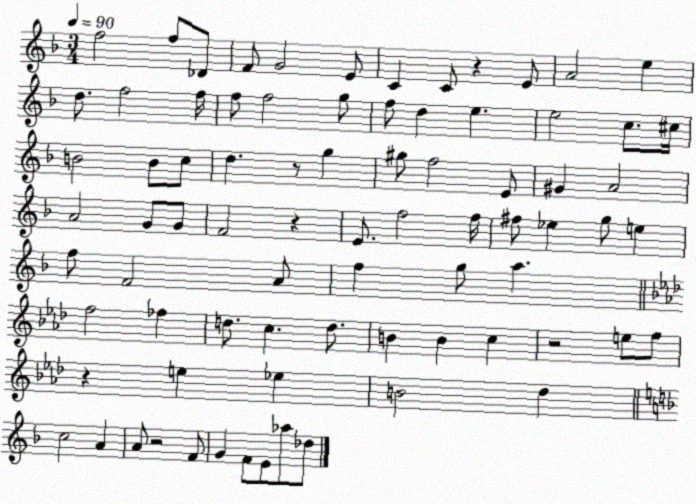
X:1
T:
M:3/4
L:1/8
Q:1/4=90
K:F
f4 f _D | F G4 E | C2 C z2 E | A4 e2 |
d3/2 f4 f/2 | f f4 g | f d2 e3 | e4 c3/2 ^c/2 |
=B4 =B c | d3 z g2 | ^g f4 E | ^G2 A4 |
A4 G G | F4 z2 | E3/2 f4 f/2 | ^f _e2 g =e2 |
f F4 A | f2 g a3 ||
K:Fm
f4 _f2 | =d3/2 c3 =d3/2 | =B2 =B2 c2 | z4 =e f |
z2 =e2 _e2 | =B4 d2 ||
K:Dm
c4 A2 | A z4 F | G2 F E _a _d |]